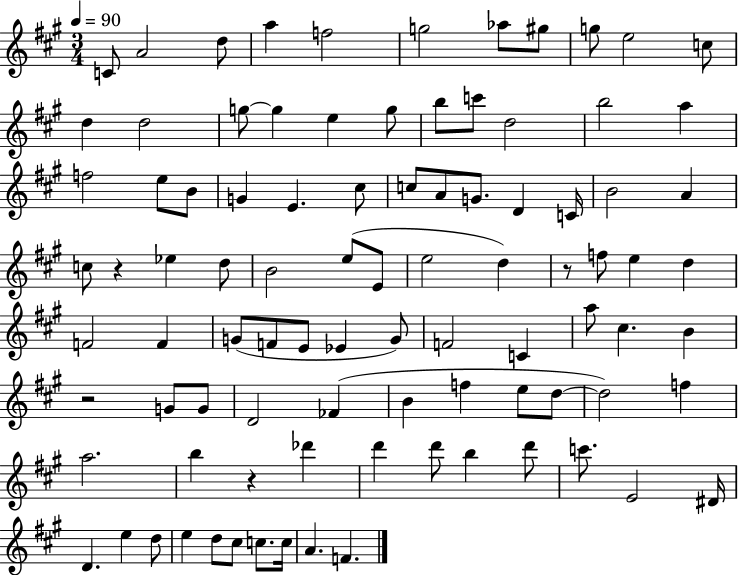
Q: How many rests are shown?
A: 4